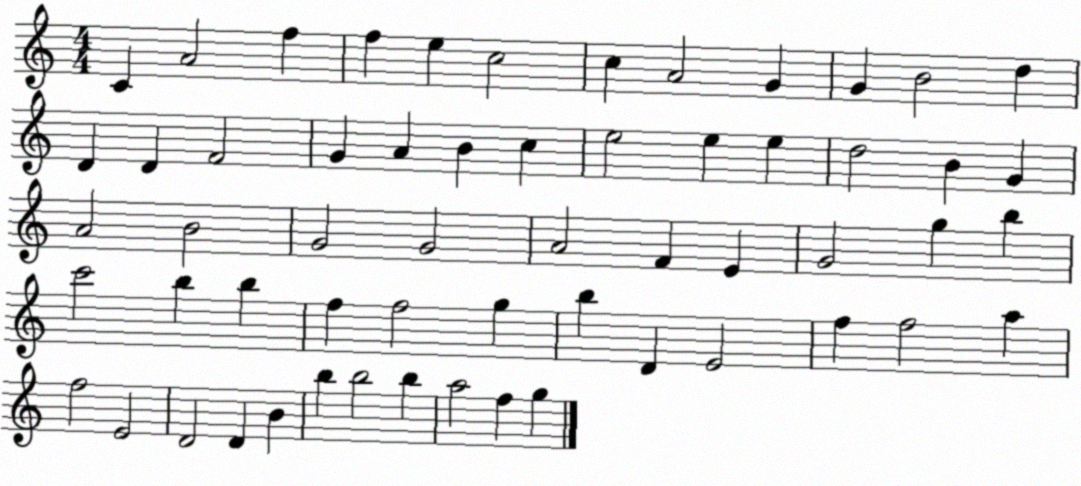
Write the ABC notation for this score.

X:1
T:
M:4/4
L:1/8
K:C
C2 A4 f2 | f2 e2 c4 | c2 A4 G2 | G2 B4 d2 |
D2 D2 F4 | G2 A2 B2 c2 | e4 e2 e2 | d4 B2 G2 |
A4 B4 | G4 G4 | A4 F2 E2 | G4 g2 b2 |
c'4 b2 b2 | f2 f4 g2 | b2 D2 E4 | f2 f4 a2 |
f4 E4 | D4 D2 B2 | b2 b4 b2 | a4 f2 g2 |]